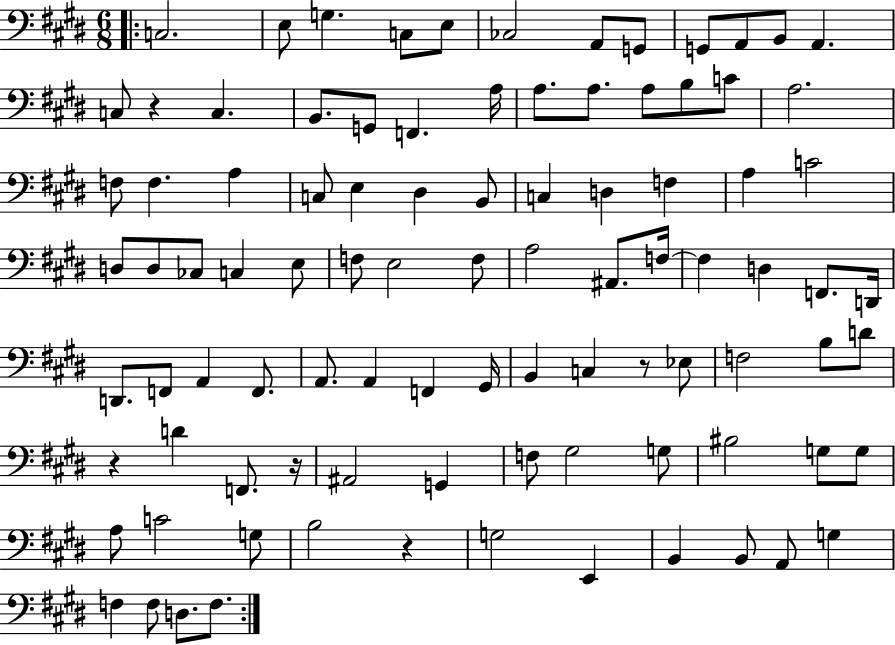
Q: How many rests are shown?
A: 5